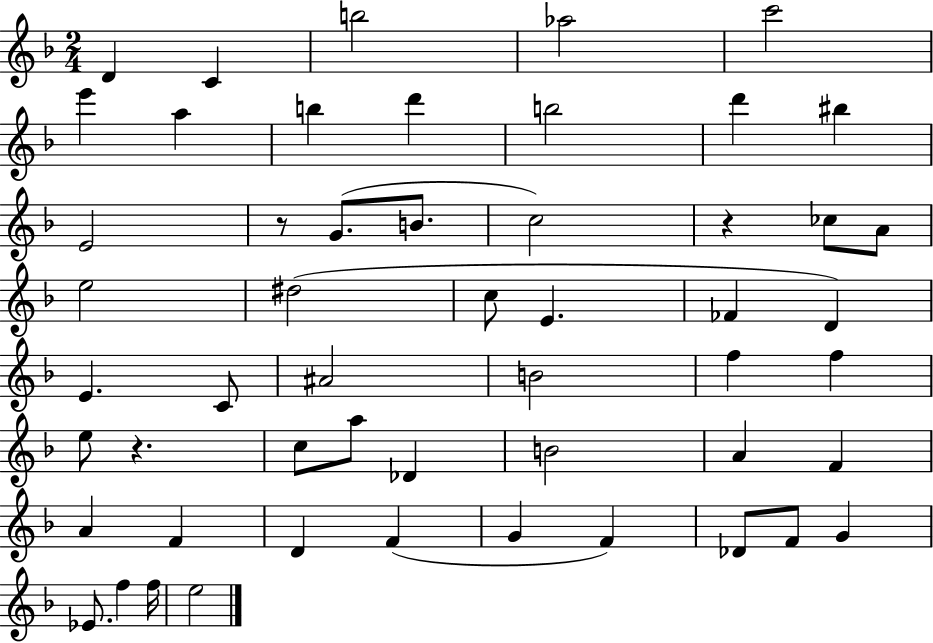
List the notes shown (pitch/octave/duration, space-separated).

D4/q C4/q B5/h Ab5/h C6/h E6/q A5/q B5/q D6/q B5/h D6/q B#5/q E4/h R/e G4/e. B4/e. C5/h R/q Cb5/e A4/e E5/h D#5/h C5/e E4/q. Fb4/q D4/q E4/q. C4/e A#4/h B4/h F5/q F5/q E5/e R/q. C5/e A5/e Db4/q B4/h A4/q F4/q A4/q F4/q D4/q F4/q G4/q F4/q Db4/e F4/e G4/q Eb4/e. F5/q F5/s E5/h